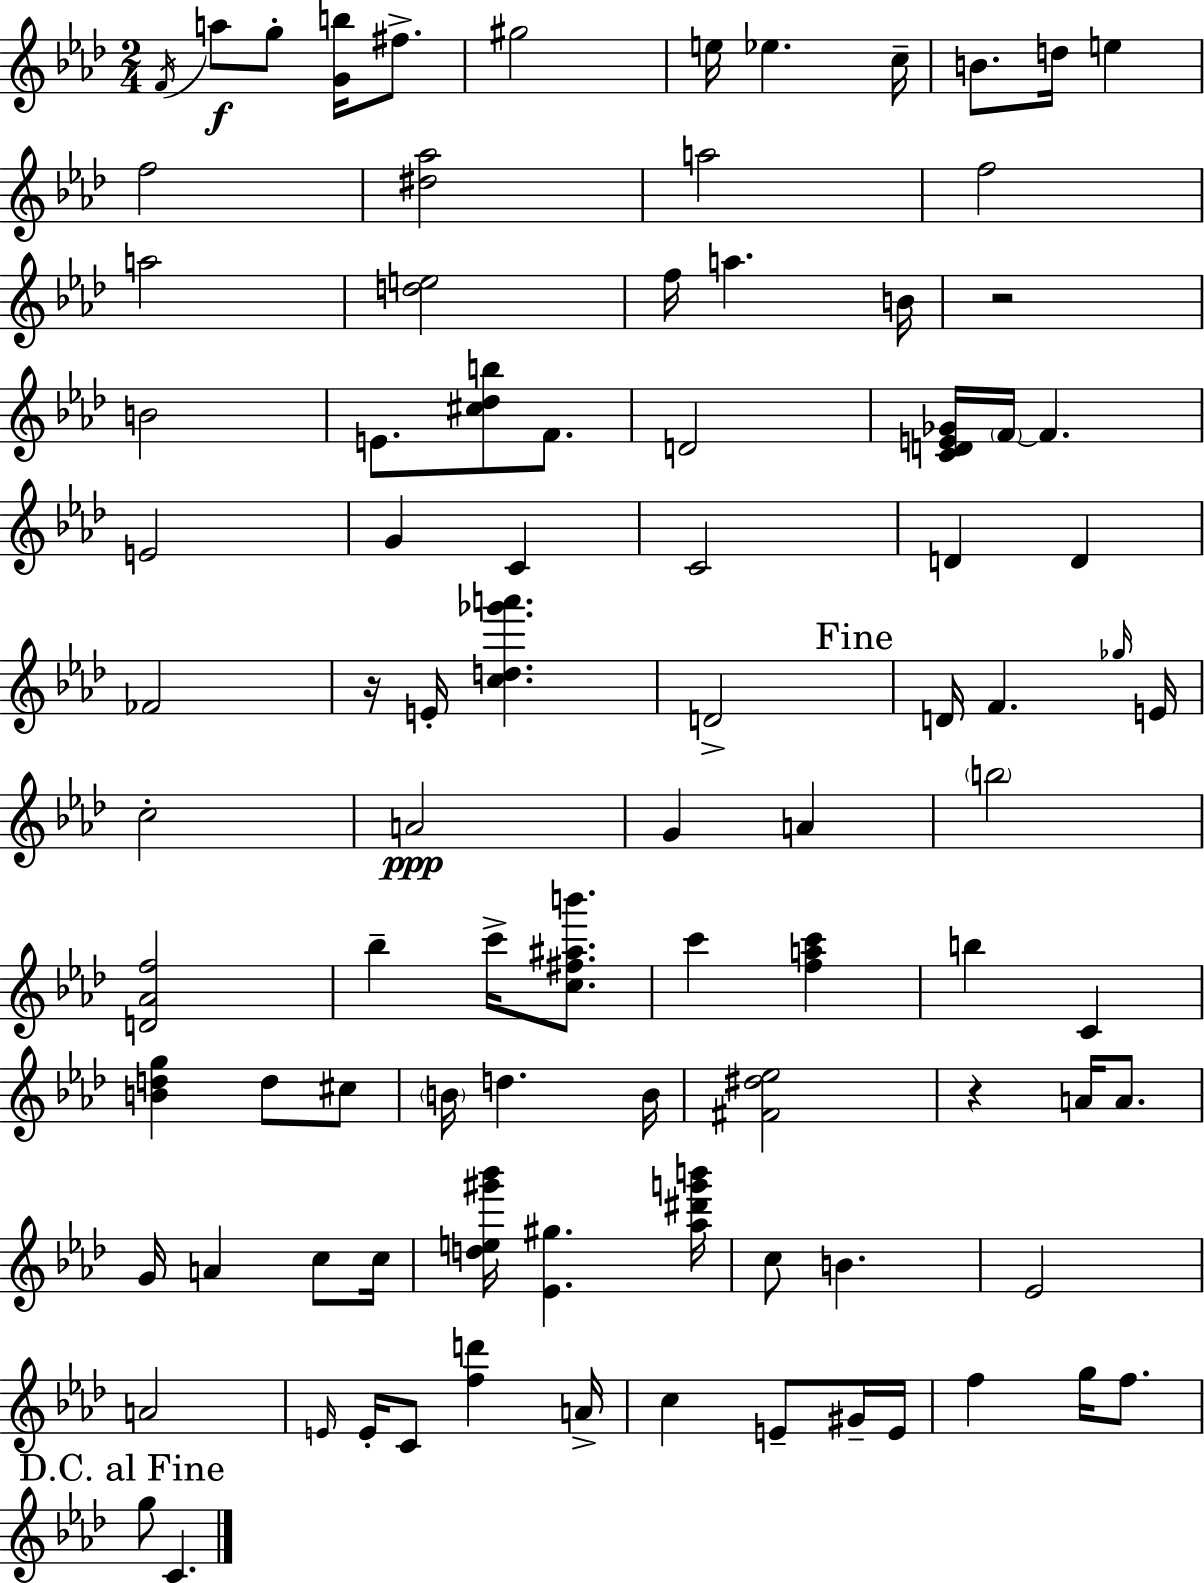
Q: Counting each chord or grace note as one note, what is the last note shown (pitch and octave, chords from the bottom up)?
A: C4